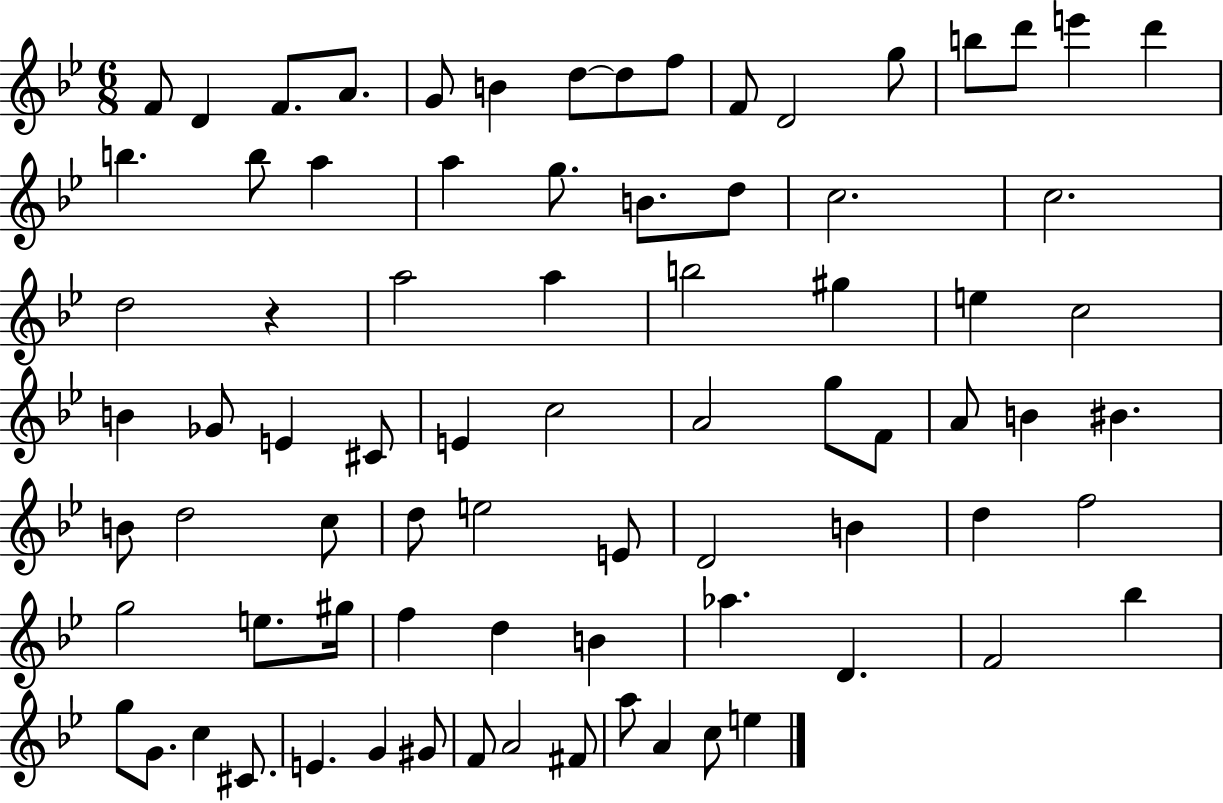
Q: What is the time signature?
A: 6/8